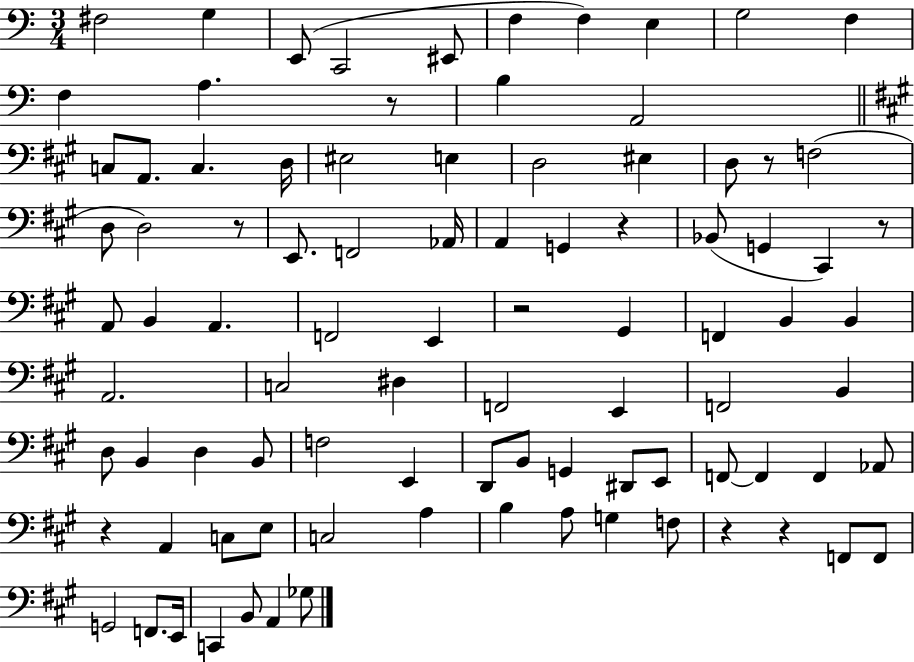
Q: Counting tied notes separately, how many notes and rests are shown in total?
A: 92